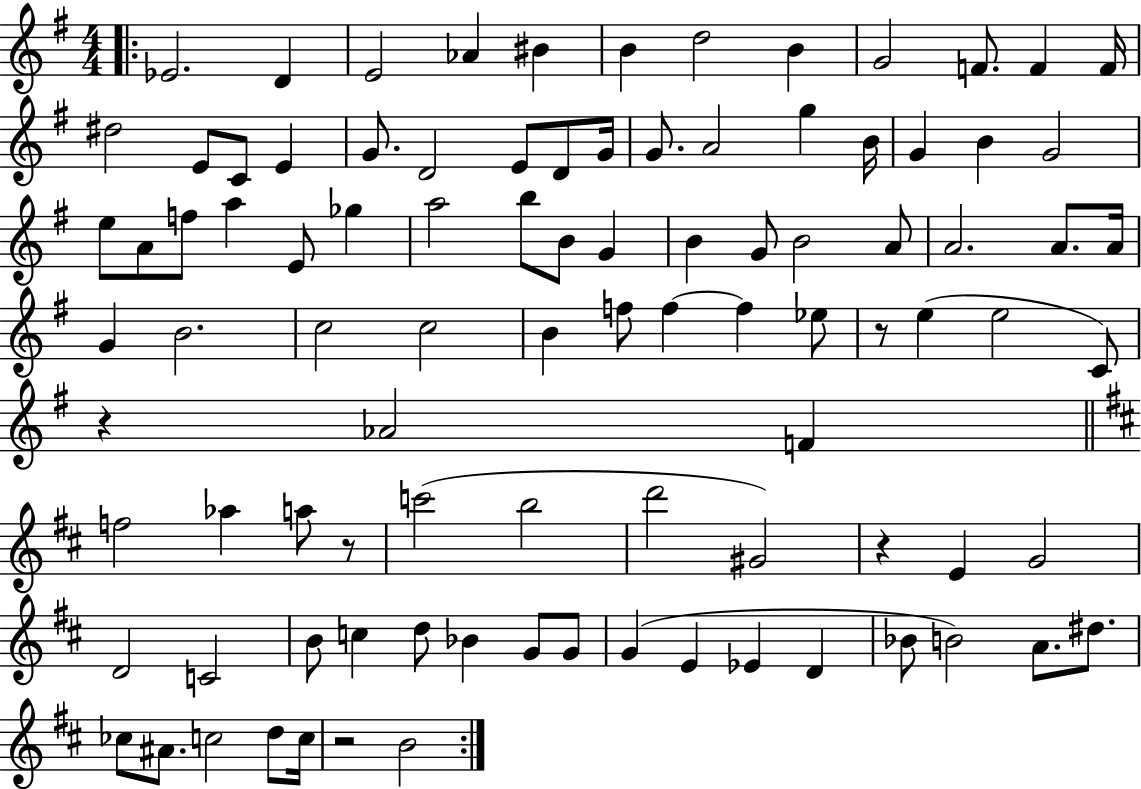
Eb4/h. D4/q E4/h Ab4/q B#4/q B4/q D5/h B4/q G4/h F4/e. F4/q F4/s D#5/h E4/e C4/e E4/q G4/e. D4/h E4/e D4/e G4/s G4/e. A4/h G5/q B4/s G4/q B4/q G4/h E5/e A4/e F5/e A5/q E4/e Gb5/q A5/h B5/e B4/e G4/q B4/q G4/e B4/h A4/e A4/h. A4/e. A4/s G4/q B4/h. C5/h C5/h B4/q F5/e F5/q F5/q Eb5/e R/e E5/q E5/h C4/e R/q Ab4/h F4/q F5/h Ab5/q A5/e R/e C6/h B5/h D6/h G#4/h R/q E4/q G4/h D4/h C4/h B4/e C5/q D5/e Bb4/q G4/e G4/e G4/q E4/q Eb4/q D4/q Bb4/e B4/h A4/e. D#5/e. Cb5/e A#4/e. C5/h D5/e C5/s R/h B4/h